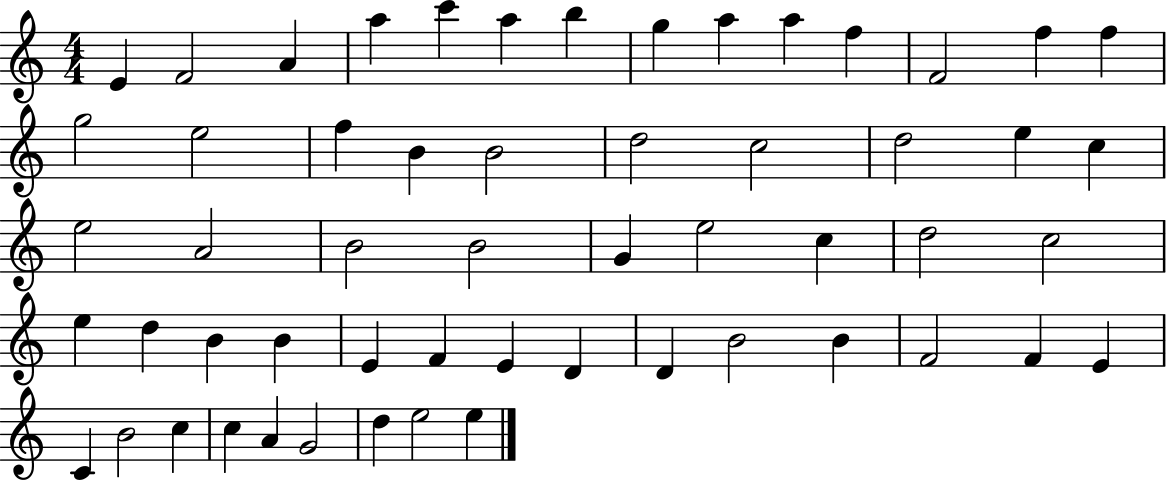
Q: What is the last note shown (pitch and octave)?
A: E5